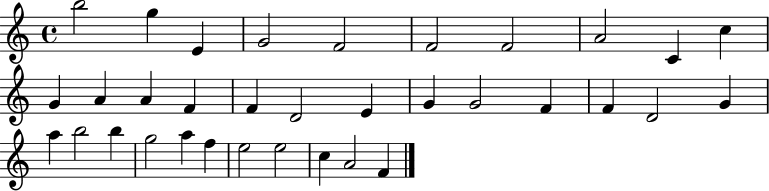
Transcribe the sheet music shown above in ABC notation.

X:1
T:
M:C
L:1/8
K:C
b4 g2 E2 | G4 F4 | F4 F4 | A4 C2 c2 |
G2 A2 A2 F2 | F2 D4 E2 | G2 G4 F2 | F2 D4 G2 |
a2 b4 b2 | g4 a2 f2 | e4 e4 | c2 A4 F2 |]